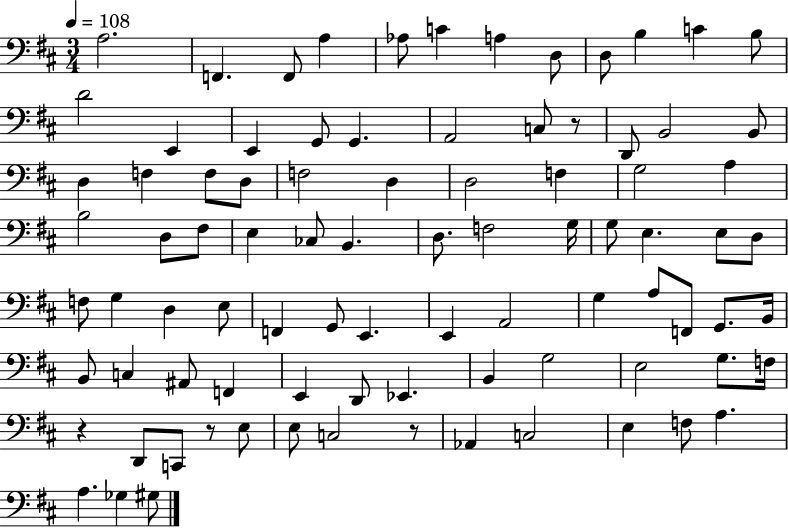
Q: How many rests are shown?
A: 4